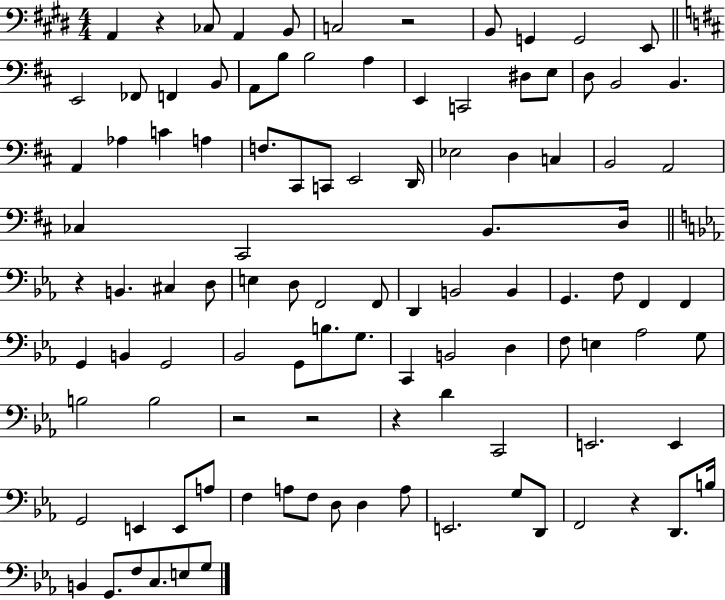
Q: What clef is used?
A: bass